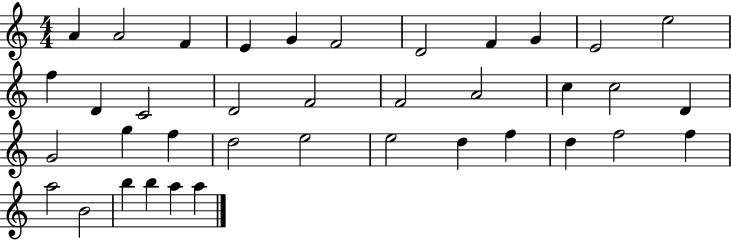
{
  \clef treble
  \numericTimeSignature
  \time 4/4
  \key c \major
  a'4 a'2 f'4 | e'4 g'4 f'2 | d'2 f'4 g'4 | e'2 e''2 | \break f''4 d'4 c'2 | d'2 f'2 | f'2 a'2 | c''4 c''2 d'4 | \break g'2 g''4 f''4 | d''2 e''2 | e''2 d''4 f''4 | d''4 f''2 f''4 | \break a''2 b'2 | b''4 b''4 a''4 a''4 | \bar "|."
}